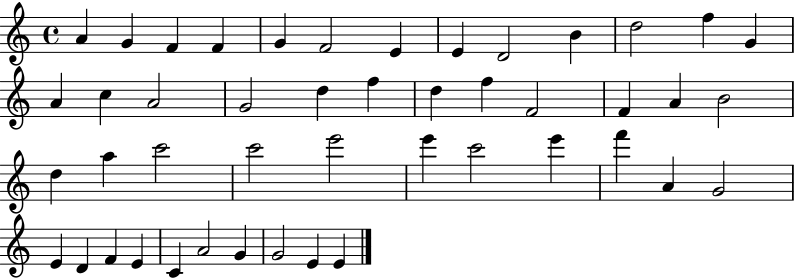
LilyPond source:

{
  \clef treble
  \time 4/4
  \defaultTimeSignature
  \key c \major
  a'4 g'4 f'4 f'4 | g'4 f'2 e'4 | e'4 d'2 b'4 | d''2 f''4 g'4 | \break a'4 c''4 a'2 | g'2 d''4 f''4 | d''4 f''4 f'2 | f'4 a'4 b'2 | \break d''4 a''4 c'''2 | c'''2 e'''2 | e'''4 c'''2 e'''4 | f'''4 a'4 g'2 | \break e'4 d'4 f'4 e'4 | c'4 a'2 g'4 | g'2 e'4 e'4 | \bar "|."
}